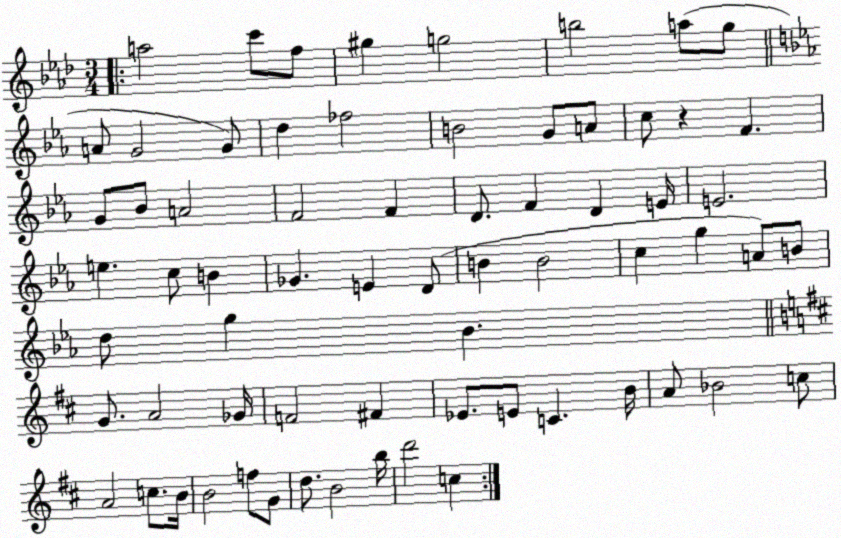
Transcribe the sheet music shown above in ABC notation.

X:1
T:
M:3/4
L:1/8
K:Ab
|: =a4 c' f | ^g2 =g4 | =b4 (=a g ||
K:Eb
=A G4 G) | d2 _f4 | =B4 G =A | c z2 F3 |
G B =A4 | F4 F2 | D3/2 F2 D2 =E/2 | =E6 |
=e3 c =B2 | _G3 =E2 (D | =B2 =B4 | c2 g2 =A) =B |
d g2 B3 ||
K:D
G3/2 A4 _G/2 | =F4 ^F2 | _E3/2 =E =C3 B/2 | A _B4 =c |
A4 =c3/2 B/2 | B4 =f G | d3/2 B4 b/2 | d'4 =c2 :|